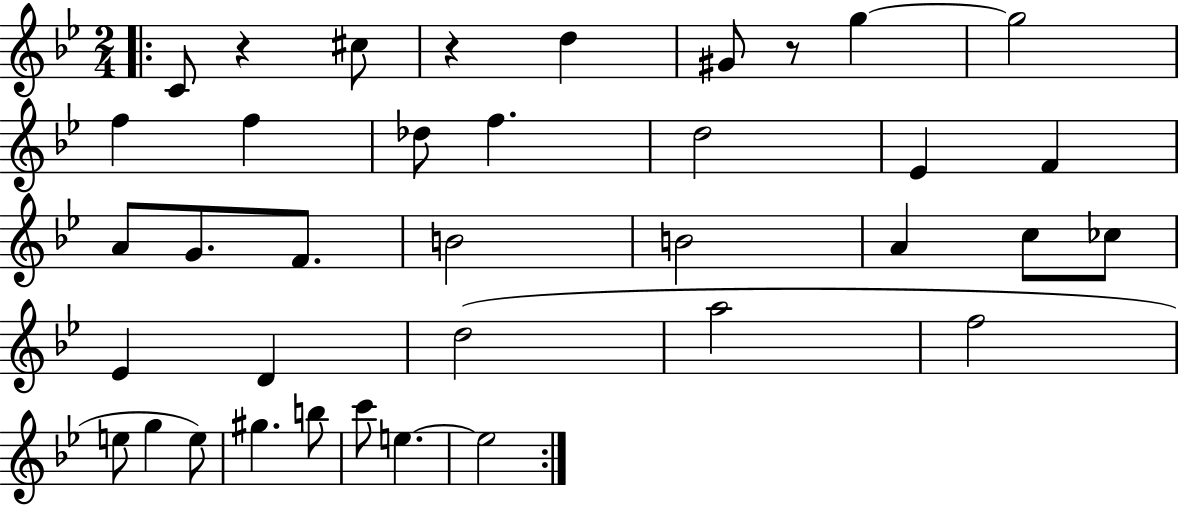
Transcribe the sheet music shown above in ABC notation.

X:1
T:
M:2/4
L:1/8
K:Bb
|: C z2 ^c | z2 d2 | ^G z =g2- | g4 |
f2 f2 | _d f3 | d4 | E2 F2 |
A G3/2 F3/2 | =B4 | =B4 | A2 c _c |
E2 D2 | (d4 | a4 | f4 |
=e g2 =e) | ^g3 =b | c' =e3- | =e4 :|